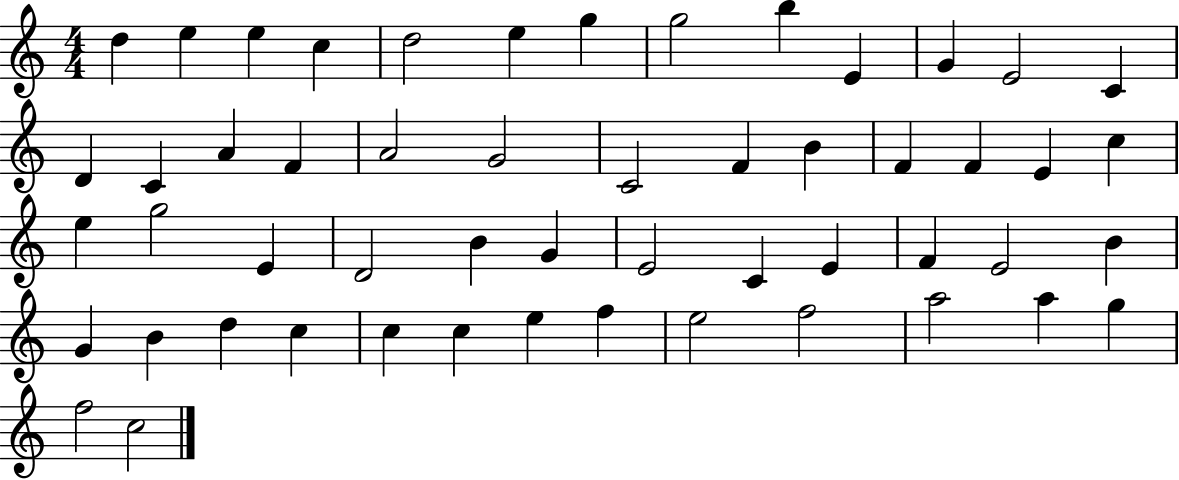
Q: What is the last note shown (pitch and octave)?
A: C5